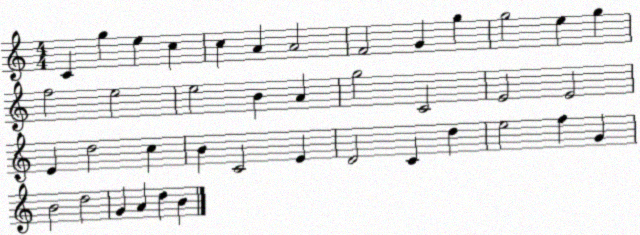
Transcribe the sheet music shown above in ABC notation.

X:1
T:
M:4/4
L:1/8
K:C
C2 g2 e2 c2 | c2 A2 A4 | F4 G2 g2 | g4 e2 g2 |
f4 e4 | e4 B2 A2 | g4 C4 | E4 E4 |
E2 d4 c2 | B2 C4 E2 | D4 C2 d2 | e4 f2 G2 |
B4 d4 | G2 A2 d2 B2 |]